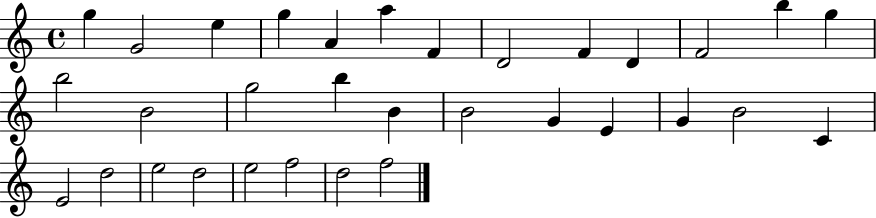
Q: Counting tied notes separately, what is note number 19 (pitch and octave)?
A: B4